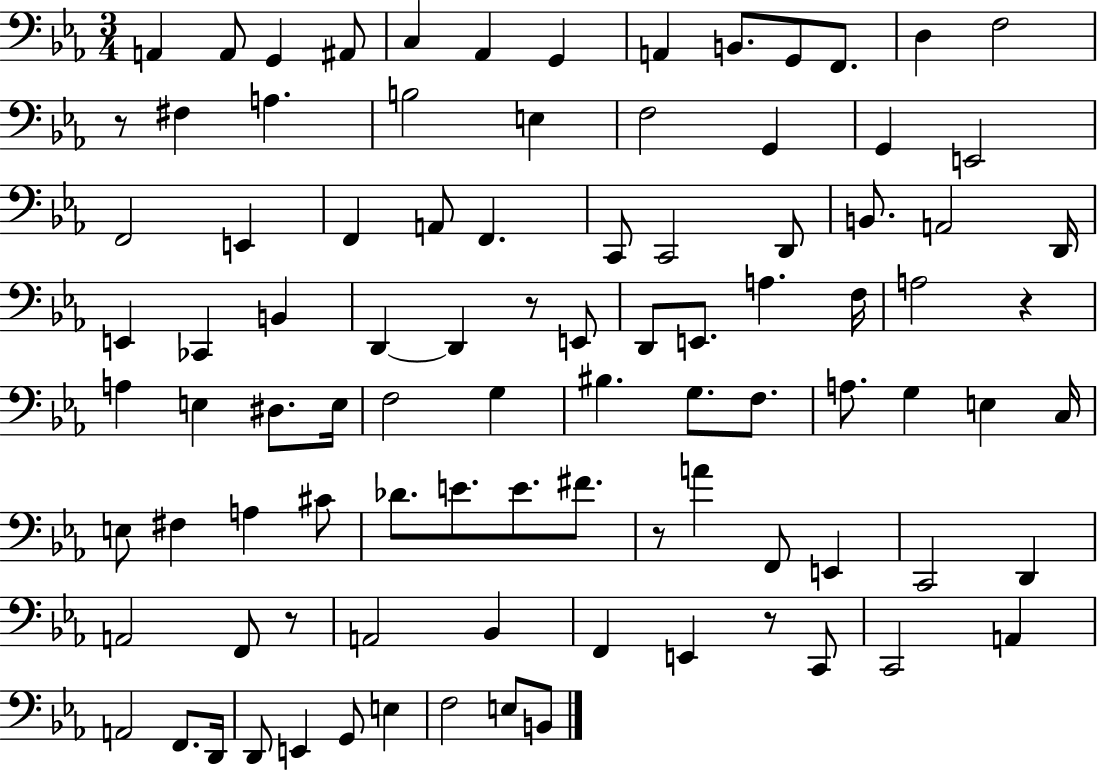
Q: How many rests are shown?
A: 6